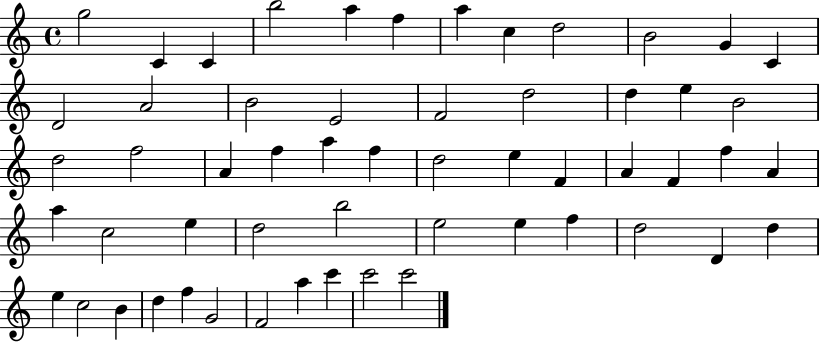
G5/h C4/q C4/q B5/h A5/q F5/q A5/q C5/q D5/h B4/h G4/q C4/q D4/h A4/h B4/h E4/h F4/h D5/h D5/q E5/q B4/h D5/h F5/h A4/q F5/q A5/q F5/q D5/h E5/q F4/q A4/q F4/q F5/q A4/q A5/q C5/h E5/q D5/h B5/h E5/h E5/q F5/q D5/h D4/q D5/q E5/q C5/h B4/q D5/q F5/q G4/h F4/h A5/q C6/q C6/h C6/h